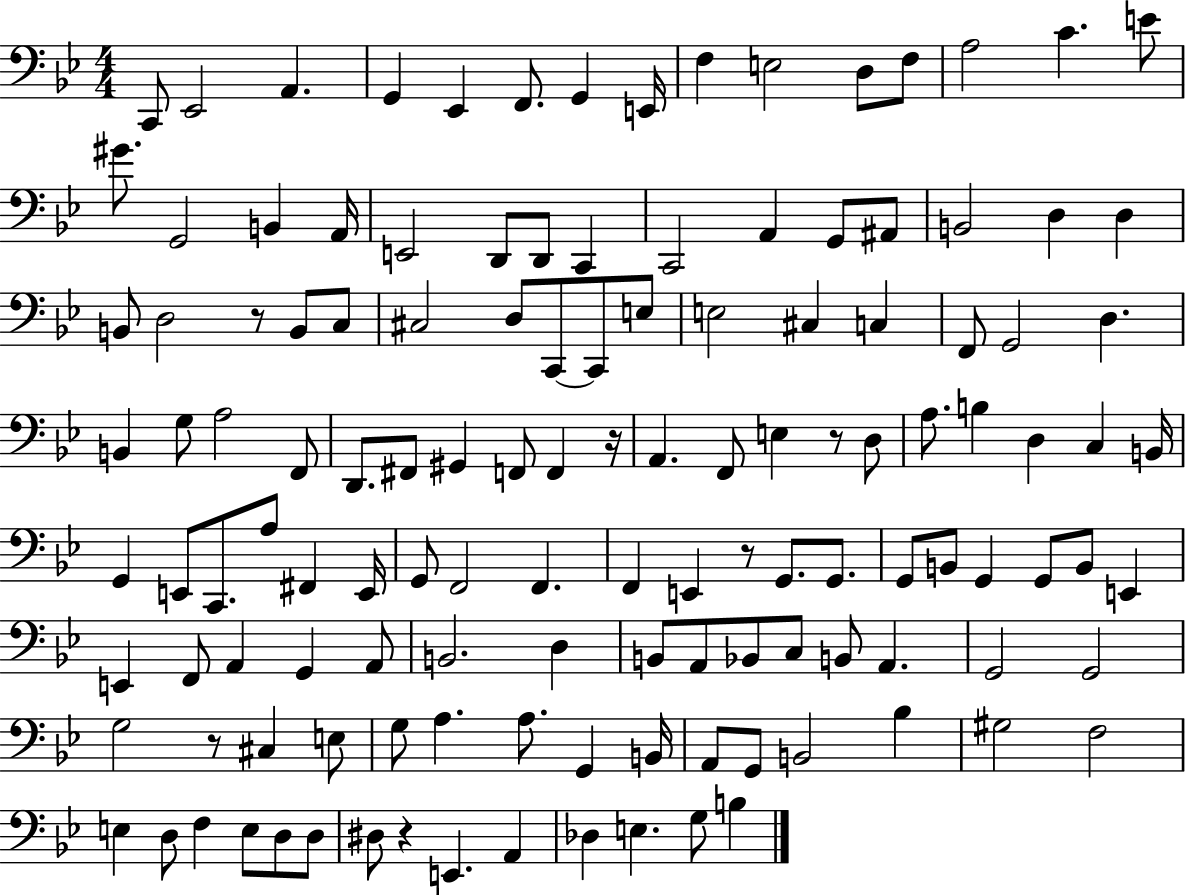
C2/e Eb2/h A2/q. G2/q Eb2/q F2/e. G2/q E2/s F3/q E3/h D3/e F3/e A3/h C4/q. E4/e G#4/e. G2/h B2/q A2/s E2/h D2/e D2/e C2/q C2/h A2/q G2/e A#2/e B2/h D3/q D3/q B2/e D3/h R/e B2/e C3/e C#3/h D3/e C2/e C2/e E3/e E3/h C#3/q C3/q F2/e G2/h D3/q. B2/q G3/e A3/h F2/e D2/e. F#2/e G#2/q F2/e F2/q R/s A2/q. F2/e E3/q R/e D3/e A3/e. B3/q D3/q C3/q B2/s G2/q E2/e C2/e. A3/e F#2/q E2/s G2/e F2/h F2/q. F2/q E2/q R/e G2/e. G2/e. G2/e B2/e G2/q G2/e B2/e E2/q E2/q F2/e A2/q G2/q A2/e B2/h. D3/q B2/e A2/e Bb2/e C3/e B2/e A2/q. G2/h G2/h G3/h R/e C#3/q E3/e G3/e A3/q. A3/e. G2/q B2/s A2/e G2/e B2/h Bb3/q G#3/h F3/h E3/q D3/e F3/q E3/e D3/e D3/e D#3/e R/q E2/q. A2/q Db3/q E3/q. G3/e B3/q